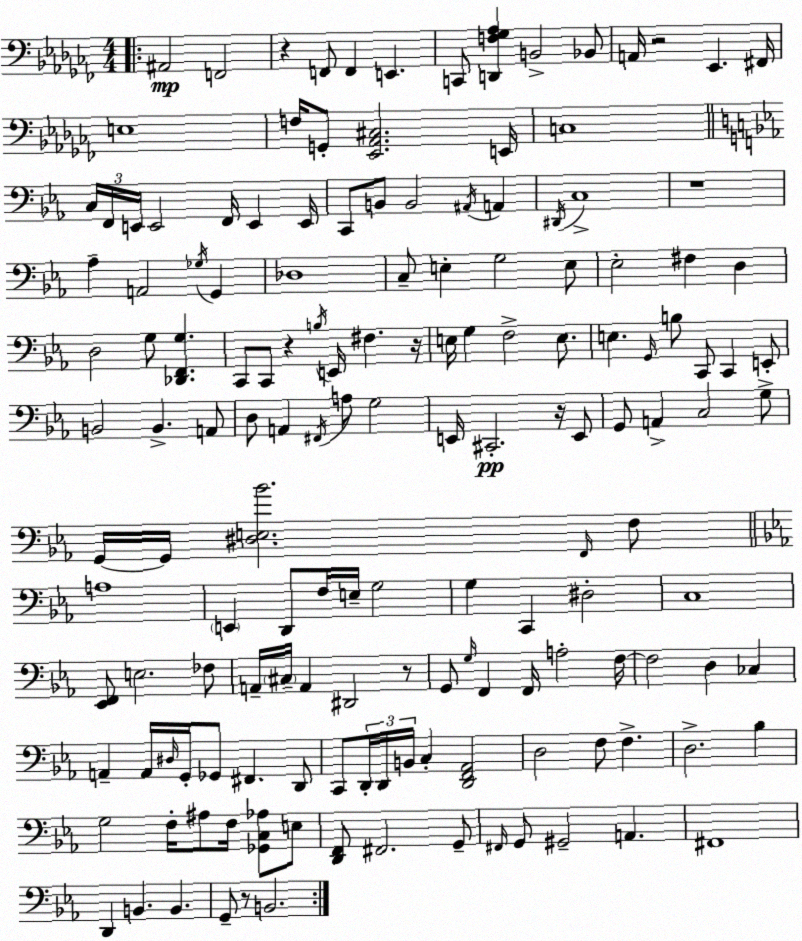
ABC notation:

X:1
T:
M:4/4
L:1/8
K:Abm clef=bass
|: !mp!^A,,4 =F,,4 | z2 =F,, =F,,2 =E,,3 | =C,, [=D,,=F,G,A,]2 !accent!=B,,4 _B,, | =A,,/2 z4 E,,3 ^F,,/2 |
=E,8 | =F,/2 .=G,, [E,,A,,^C,]6 =E,,/2 | =C,8 ||
K:Eb clef=bass
(3C,/2 F,,/2 =E,,/2 =E,,4 F,,/2 =E,,2 =E,,/2 | C,, =B,, =B,,4 {/^A,,/2} =A,,2 | {/^D,,/2} !accent!C,8 | z8 |
!tenuto!A,2 =A,,4 {/_G,/2} =G,,2 | _D,8 | !tenuto!C, .=E,2 G,4 =E, | .E,4 ^F,2 D,2 |
D,4 G, [_D,,F,,G,]3 | C,, C,, z2 {/=B,/2} =E,,/2 ^F,3 z/2 | =E,/2 G,2 !accent!F,4 =E,3/2 | =E,3 {G,,/2} =B, C,, C,,2 .=E,, |
=B,,4 !accent!=B,,3 =A,, | D, =A,,2 {/^F,,/2} =A, G,4 | =E,,/2 !pp!.^C,,6 z/2 =E,, | G,, !accent!=A,,2 C,4 !accent!G, |
G,,/2- G,,/2 [^D,=E,B]6 {F,,/2} F, ||
K:Eb clef=bass
=A,8 | =E,,2 D,, F,/2 !tenuto!=E,/2 G,4 | G,2 C,,2 .^D,4 | C,8 |
[E,,F,,] =E,6 _F, | !tenuto!=A,,/2 !tenuto!^C,/2 =A,,2 ^D,,4 z | G,, {G,/2} F,,2 F,,/2 .=A,4 F,/2- | F,4 D,2 _C,2 |
!tenuto!=A,,2 =A,,/2 {^D,/2} .G,,/2 _G,, ^F,,3 =D,, | C,, (3.D,,/2 D,,/2 =B,,/2 .C,2 [D,,F,,A,,]4 | D,4 F, !accent!F,3 | !accent!D,6 B,2 |
G,4 .F,/2 ^A, F,/2 [_G,,C,_A,] =E, | [D,,F,,] ^F,,6 !tenuto!G,, | {^F,,/2} G,, !tenuto!^G,,4 =A,,3 | ^F,,8 |
D,,2 =B,,3 =B,,3 | !tenuto!G,, z =B,,6 :|